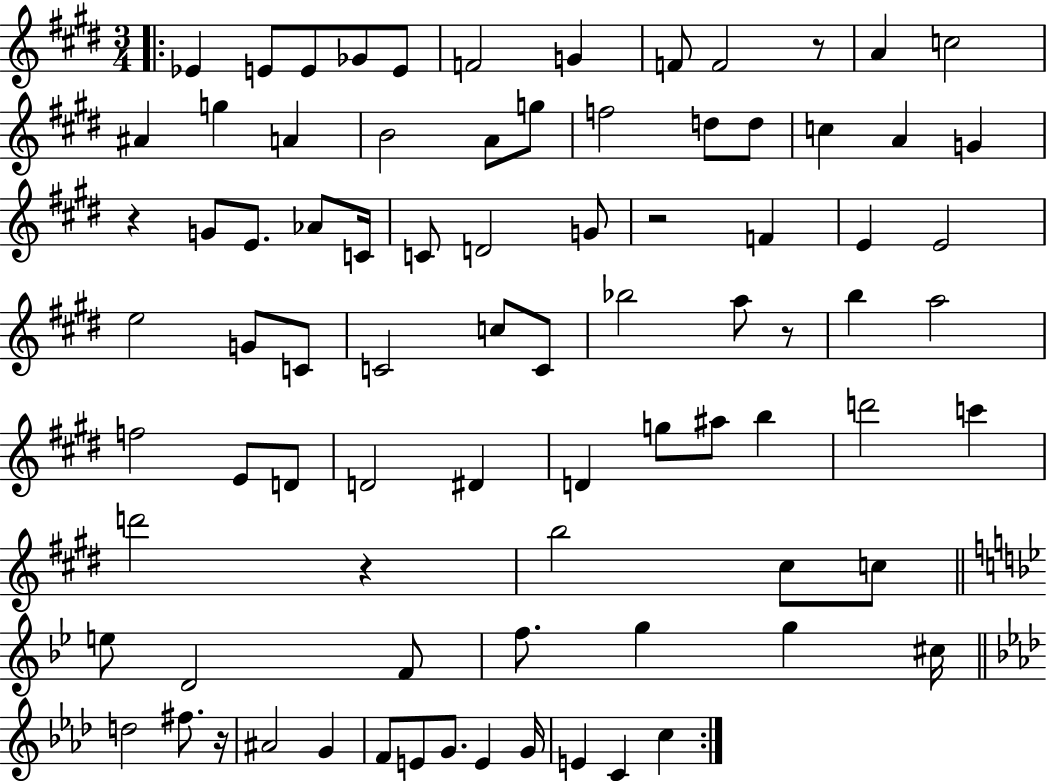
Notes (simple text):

Eb4/q E4/e E4/e Gb4/e E4/e F4/h G4/q F4/e F4/h R/e A4/q C5/h A#4/q G5/q A4/q B4/h A4/e G5/e F5/h D5/e D5/e C5/q A4/q G4/q R/q G4/e E4/e. Ab4/e C4/s C4/e D4/h G4/e R/h F4/q E4/q E4/h E5/h G4/e C4/e C4/h C5/e C4/e Bb5/h A5/e R/e B5/q A5/h F5/h E4/e D4/e D4/h D#4/q D4/q G5/e A#5/e B5/q D6/h C6/q D6/h R/q B5/h C#5/e C5/e E5/e D4/h F4/e F5/e. G5/q G5/q C#5/s D5/h F#5/e. R/s A#4/h G4/q F4/e E4/e G4/e. E4/q G4/s E4/q C4/q C5/q